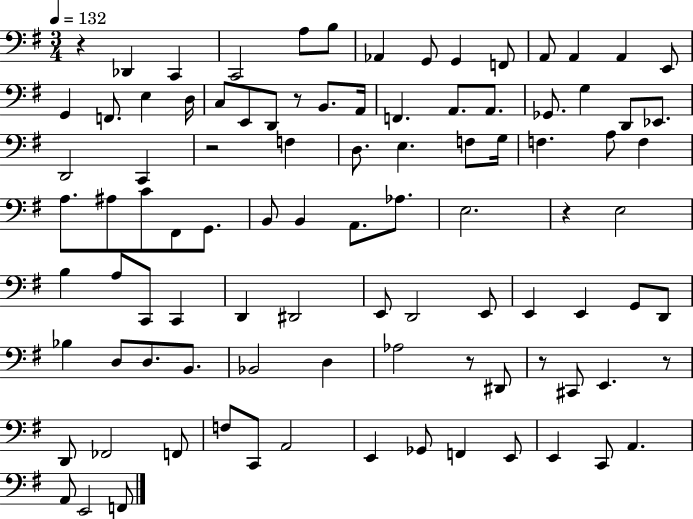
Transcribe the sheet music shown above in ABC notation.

X:1
T:
M:3/4
L:1/8
Q:1/4=132
K:G clef=bass
z2 _D,,2 C,,2 | C,,4 A, B, | _A,,2 G,, G,,2 =F,, | A,, A,,2 A,,2 E,, |
G,,2 =F,,3/2 E,2 D,/2 | C, E,, D,, z B,,3/2 A,,/2 | =F,,3 A,,3/2 A,,3/2 | _G,,3/2 =G,2 D,, _E,,3/2 |
D,,4 C,,2 | z4 =F,2 | D,3/2 E,3 =F, G,/2 | =F,3 A, =F,2 |
A,3/2 ^A, C F,, G,,3/2 | B,, B,,2 A,,3/2 _A,3/2 | E,6 | z2 E,4 |
B,2 A, C,, C,,2 | D,,2 ^D,,4 | E,, D,,4 E,, | E,,2 E,,2 G,, D,, |
_B,2 D, D,3/2 =B,,3/2 | _B,,4 D,2 | _A,4 z ^D,, | z ^C,, E,,3 z |
D,, _F,,4 =F,, | =F, C,, A,,4 | E,,2 _G,, =F,,2 E,, | E,,2 C,, A,,3 |
A,, E,,4 =F,, |]